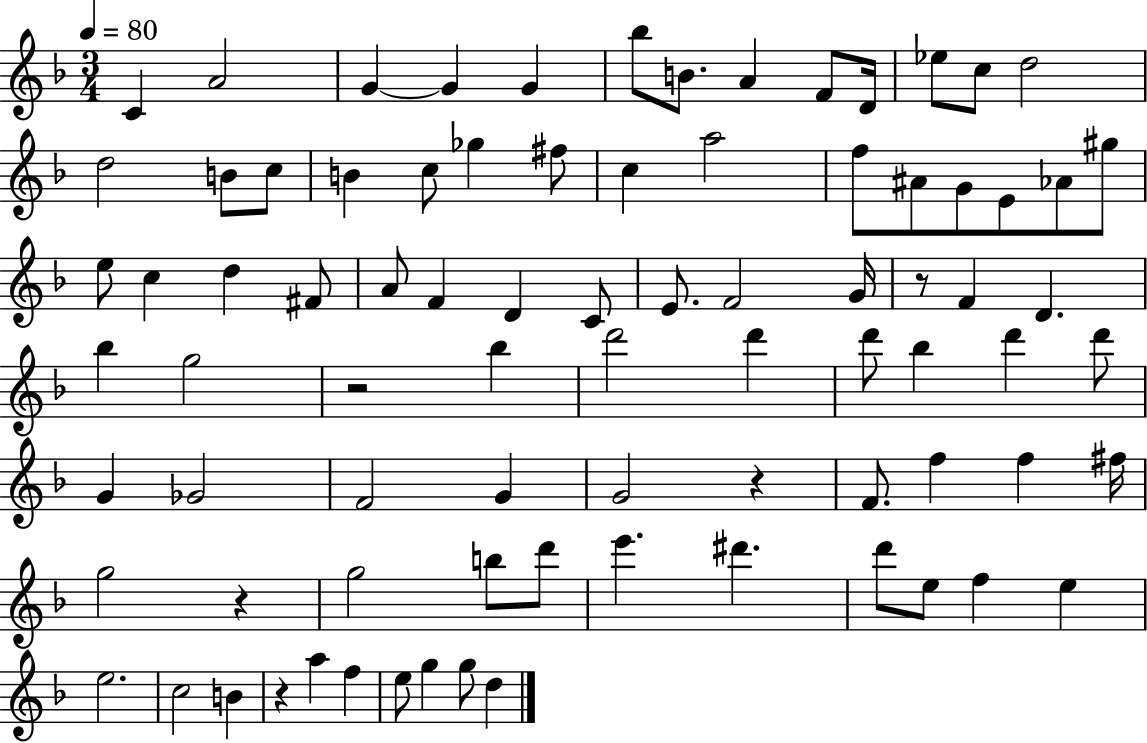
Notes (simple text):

C4/q A4/h G4/q G4/q G4/q Bb5/e B4/e. A4/q F4/e D4/s Eb5/e C5/e D5/h D5/h B4/e C5/e B4/q C5/e Gb5/q F#5/e C5/q A5/h F5/e A#4/e G4/e E4/e Ab4/e G#5/e E5/e C5/q D5/q F#4/e A4/e F4/q D4/q C4/e E4/e. F4/h G4/s R/e F4/q D4/q. Bb5/q G5/h R/h Bb5/q D6/h D6/q D6/e Bb5/q D6/q D6/e G4/q Gb4/h F4/h G4/q G4/h R/q F4/e. F5/q F5/q F#5/s G5/h R/q G5/h B5/e D6/e E6/q. D#6/q. D6/e E5/e F5/q E5/q E5/h. C5/h B4/q R/q A5/q F5/q E5/e G5/q G5/e D5/q